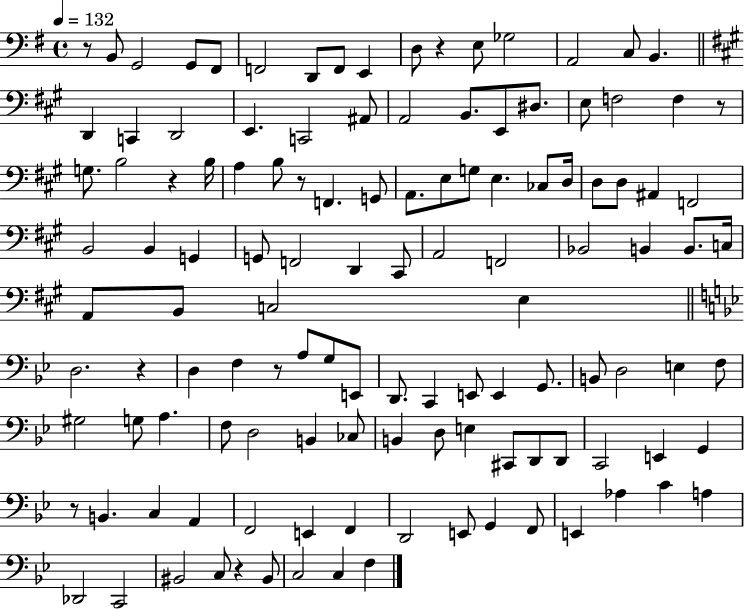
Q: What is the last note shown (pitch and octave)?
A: F3